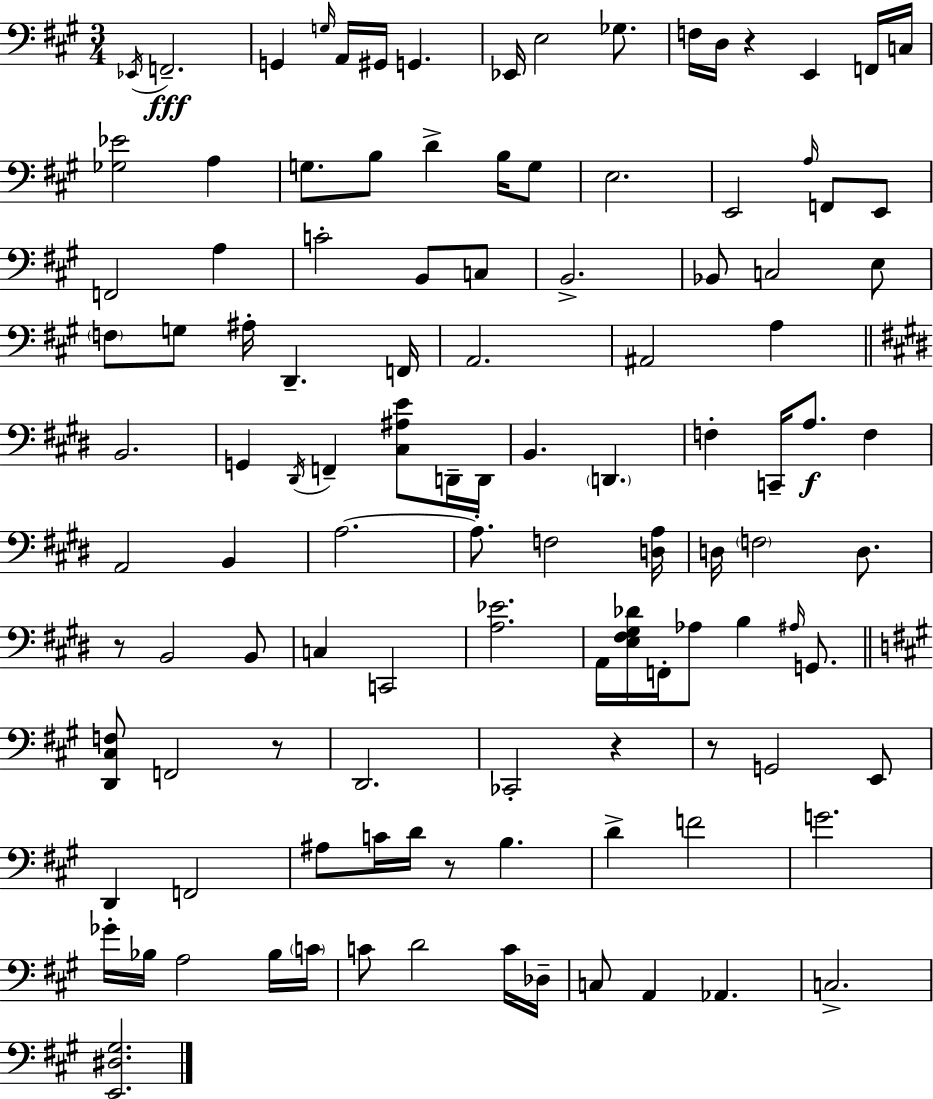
{
  \clef bass
  \numericTimeSignature
  \time 3/4
  \key a \major
  \acciaccatura { ees,16 }\fff f,2.-- | g,4 \grace { g16 } a,16 gis,16 g,4. | ees,16 e2 ges8. | f16 d16 r4 e,4 f,16 c16 | \break <ges ees'>2 a4 | g8. b8 d'4-> b16 g8 | e2. | e,2 \grace { a16 } f,8 e,8 | \break f,2 a4 | c'2-. b,8 c8 | b,2.-> | bes,8 c2 e8 | \break \parenthesize f8 g8 ais16-. d,4.-- f,16 | a,2. | ais,2 a4 | \bar "||" \break \key e \major b,2. | g,4 \acciaccatura { dis,16 } f,4-- <cis ais e'>8 d,16-- d,16 | b,4. \parenthesize d,4. | f4-. c,16-- a8.\f f4 | \break a,2 b,4 | a2.~ | a8.-. f2 <d a>16 | d16 \parenthesize f2 d8. | \break r8 b,2 b,8 | c4 c,2 | <a ees'>2. | a,16 <e fis gis des'>16 f,16-. aes8 b4 \grace { ais16 } g,8. | \break \bar "||" \break \key a \major <d, cis f>8 f,2 r8 | d,2. | ces,2-. r4 | r8 g,2 e,8 | \break d,4 f,2 | ais8 c'16 d'16 r8 b4. | d'4-> f'2 | g'2. | \break ges'16-. bes16 a2 bes16 \parenthesize c'16 | c'8 d'2 c'16 des16-- | c8 a,4 aes,4. | c2.-> | \break <e, dis gis>2. | \bar "|."
}